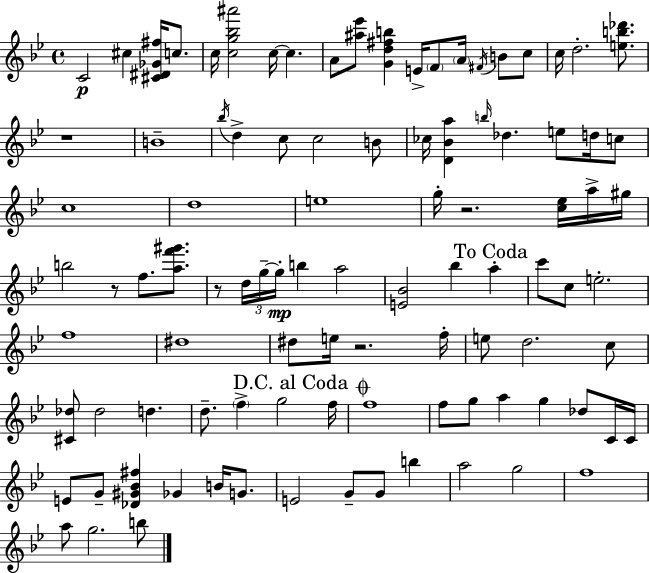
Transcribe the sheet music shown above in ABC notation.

X:1
T:
M:C
L:1/8
K:Gm
!p!C4 ^c2 [^C^D_G^f]/2 =c3/2 | c/2 [cgb^a']4 c/2- c3 | A [^ae'] [Gd^f=b]2 !accent!=E/2 =F =A/2 {/^F/2} =B c | c/2 .d6 [=e=b_d']3/2 |
z8 | !tenuto!=B8 | {/b/2} !accent!d2 c c4 =B | _c/2 [DBa]2 {=b/2} _d3 =e =d/2 =c |
c8 | d8 | =e8 | .g/2 z6 [ce]/2 !accent!a/2 ^g/2 |
=b4 z f3/2 [af'^g']3/2 | z (3d/2 !tenuto!g/2- !mp!.g/2 =b2 a4 | [=EB]4 b2 .a2 "^To Coda"| c' c .=e6 |
f8 | ^d8 | ^d =e/2 z6 .f/2 | =e d6 c |
[^C_d] _d4 =d3 | !tenuto!d3/2 !accent!f2 g4 f/2 "^D.C. al Coda"| !coda!f8 | f g a2 g2 _d C/2 C/2 |
=E !tenuto!G [_D^GB^f]2 _G2 =B/2 =G3/2 | =E4 !tenuto!G G =b2 | a4 g4 | f8 |
a g6 =b |]